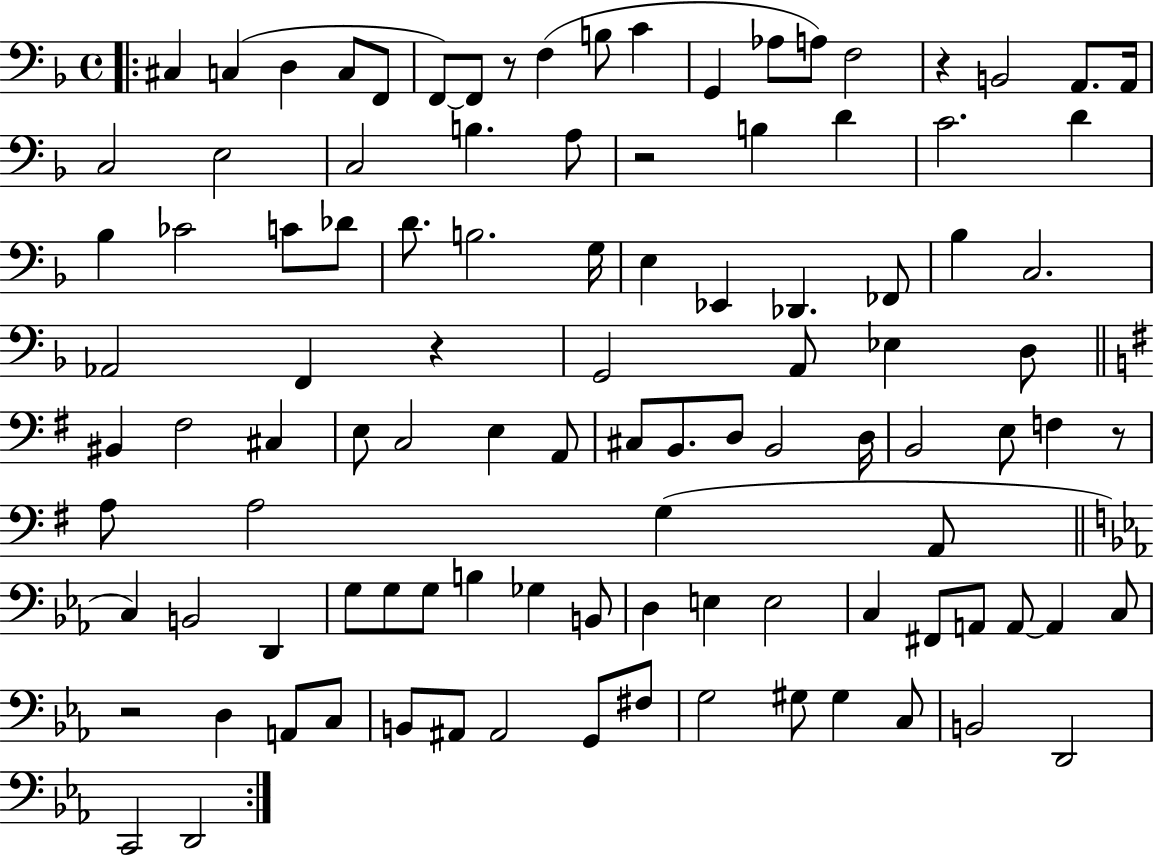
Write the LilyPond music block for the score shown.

{
  \clef bass
  \time 4/4
  \defaultTimeSignature
  \key f \major
  \repeat volta 2 { \bar ".|:" cis4 c4( d4 c8 f,8 | f,8~) f,8 r8 f4( b8 c'4 | g,4 aes8 a8) f2 | r4 b,2 a,8. a,16 | \break c2 e2 | c2 b4. a8 | r2 b4 d'4 | c'2. d'4 | \break bes4 ces'2 c'8 des'8 | d'8. b2. g16 | e4 ees,4 des,4. fes,8 | bes4 c2. | \break aes,2 f,4 r4 | g,2 a,8 ees4 d8 | \bar "||" \break \key e \minor bis,4 fis2 cis4 | e8 c2 e4 a,8 | cis8 b,8. d8 b,2 d16 | b,2 e8 f4 r8 | \break a8 a2 g4( a,8 | \bar "||" \break \key c \minor c4) b,2 d,4 | g8 g8 g8 b4 ges4 b,8 | d4 e4 e2 | c4 fis,8 a,8 a,8~ a,4 c8 | \break r2 d4 a,8 c8 | b,8 ais,8 ais,2 g,8 fis8 | g2 gis8 gis4 c8 | b,2 d,2 | \break c,2 d,2 | }
}